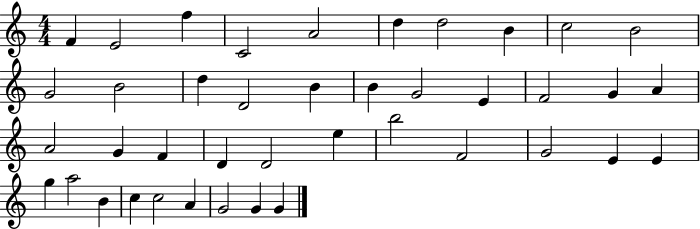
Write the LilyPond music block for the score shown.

{
  \clef treble
  \numericTimeSignature
  \time 4/4
  \key c \major
  f'4 e'2 f''4 | c'2 a'2 | d''4 d''2 b'4 | c''2 b'2 | \break g'2 b'2 | d''4 d'2 b'4 | b'4 g'2 e'4 | f'2 g'4 a'4 | \break a'2 g'4 f'4 | d'4 d'2 e''4 | b''2 f'2 | g'2 e'4 e'4 | \break g''4 a''2 b'4 | c''4 c''2 a'4 | g'2 g'4 g'4 | \bar "|."
}